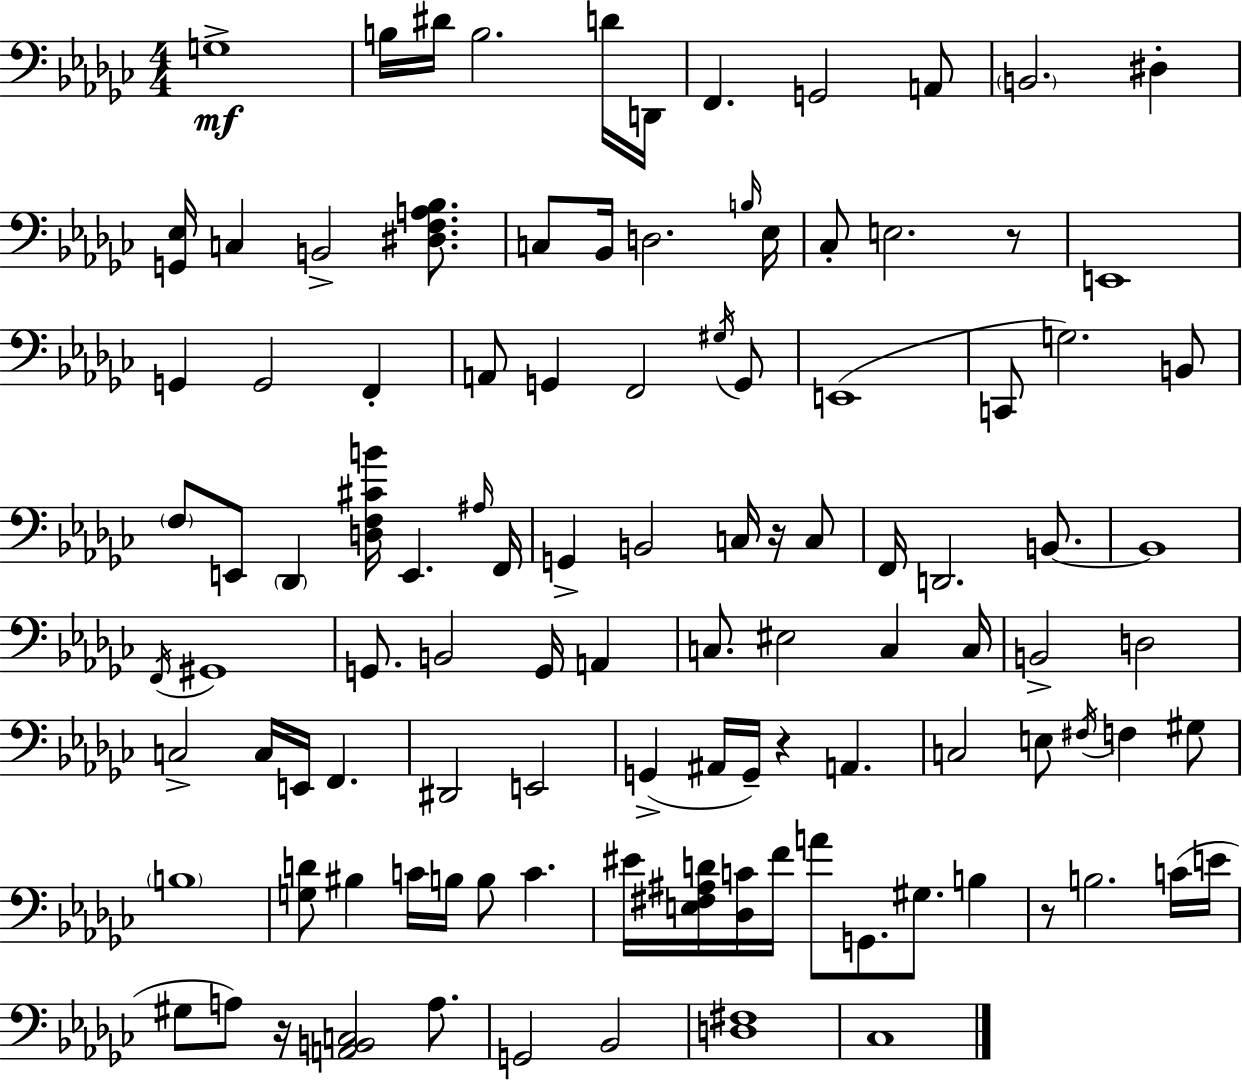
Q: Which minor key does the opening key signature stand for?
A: Eb minor